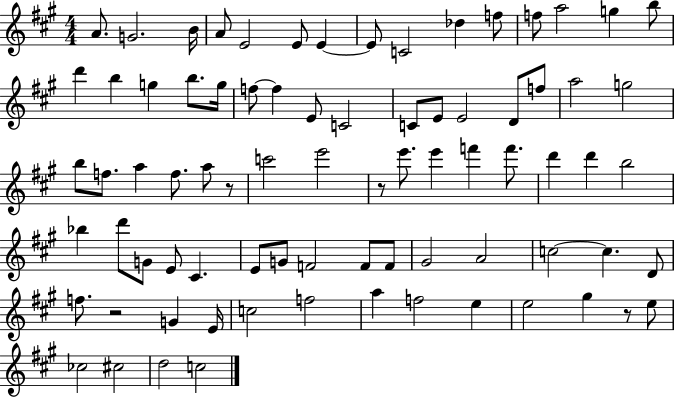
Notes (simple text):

A4/e. G4/h. B4/s A4/e E4/h E4/e E4/q E4/e C4/h Db5/q F5/e F5/e A5/h G5/q B5/e D6/q B5/q G5/q B5/e. G5/s F5/e F5/q E4/e C4/h C4/e E4/e E4/h D4/e F5/e A5/h G5/h B5/e F5/e. A5/q F5/e. A5/e R/e C6/h E6/h R/e E6/e. E6/q F6/q F6/e. D6/q D6/q B5/h Bb5/q D6/e G4/e E4/e C#4/q. E4/e G4/e F4/h F4/e F4/e G#4/h A4/h C5/h C5/q. D4/e F5/e. R/h G4/q E4/s C5/h F5/h A5/q F5/h E5/q E5/h G#5/q R/e E5/e Cb5/h C#5/h D5/h C5/h